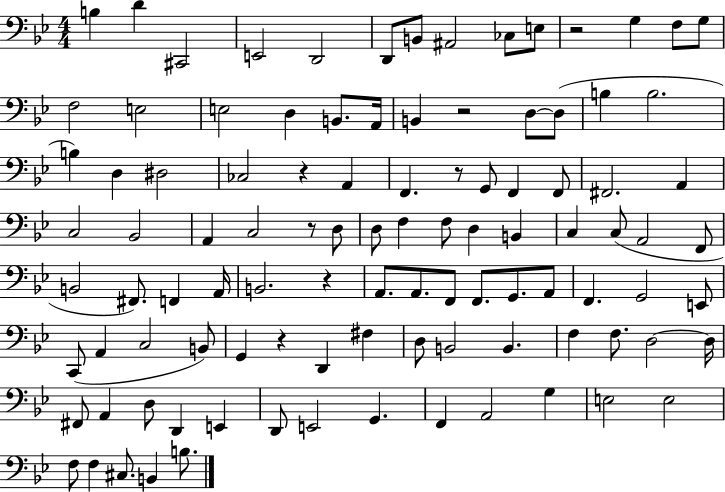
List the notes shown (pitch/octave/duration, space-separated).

B3/q D4/q C#2/h E2/h D2/h D2/e B2/e A#2/h Cb3/e E3/e R/h G3/q F3/e G3/e F3/h E3/h E3/h D3/q B2/e. A2/s B2/q R/h D3/e D3/e B3/q B3/h. B3/q D3/q D#3/h Cb3/h R/q A2/q F2/q. R/e G2/e F2/q F2/e F#2/h. A2/q C3/h Bb2/h A2/q C3/h R/e D3/e D3/e F3/q F3/e D3/q B2/q C3/q C3/e A2/h F2/e B2/h F#2/e. F2/q A2/s B2/h. R/q A2/e. A2/e. F2/e F2/e. G2/e. A2/e F2/q. G2/h E2/e C2/e A2/q C3/h B2/e G2/q R/q D2/q F#3/q D3/e B2/h B2/q. F3/q F3/e. D3/h D3/s F#2/e A2/q D3/e D2/q E2/q D2/e E2/h G2/q. F2/q A2/h G3/q E3/h E3/h F3/e F3/q C#3/e. B2/q B3/e.